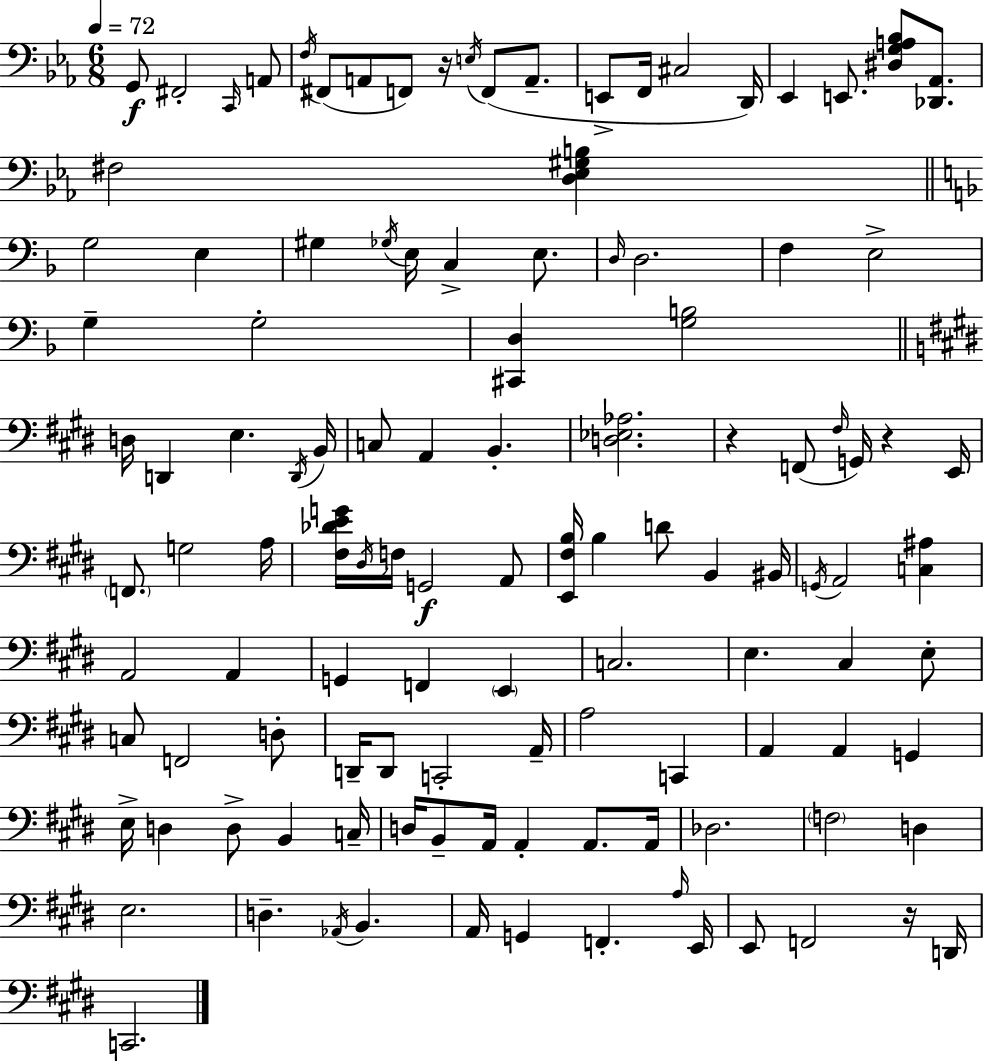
X:1
T:
M:6/8
L:1/8
Q:1/4=72
K:Cm clef=bass
!f!G,, .^F,,4 {C,,/2} =A,, | {/F,/2} (^F,, =A,, =F,,) z/2 {/=E,/2} (=F,, !tenuto!=A,,3/2 | !accent!=E,, F,,/2 ^C,4 D,,/2) | E,,2 =E,,3/2 [^D,G,=A,B,] [_D,,_A,,]3/2 |
^F,4 [D,E,^G,=B,]2 ||
K:Dm clef=bass
G,4 E,2 | ^G,2 {/_G,/2} E,/2 !accent!C,2 E,3/2 | {D,/2} D,6 | F,2 !accent!E,4 |
!tenuto!G,2 .G,4 | [^C,,D,]2 [G,=B,]4 ||
K:E clef=bass
=D,/2 =D,,2 E,3 {/=D,,/2} B,,/2 | =C, A,,2 .B,,3 | [=D,_E,_A,]6 | z2 (=F,, {^F,/2} =G,,/2) z2 E,,/2 |
=F,,3/2 =G,4 A,/2 | [F,_DE=G]/2 {/^D,/2} =F,/2 !f!=G,,4 A,, | [E,,F,B,]/2 B,2 =D B,,2 ^B,,/2 | {/=G,,/2} A,,4 [=C,^A,]2 |
A,,4 A,,2 | =G,,2 =F,,2 E,,2 | =C,6 | E,3 C,2 .E, |
=C, =F,,4 .=D, | !tenuto!=D,,/2 =D,, .=C,,4 !tenuto!A,,/2 | A,4 =C,,2 | A,,2 A,,2 =G,,2 |
!accent!E,/2 =D,2 !accent!=D, B,,2 !tenuto!=C,/2 | =D,/2 !tenuto!B,, A,,/2 .A,,2 A,,3/2 A,,/2 | _D,6 | =F,4 =D,2 |
E,6 | !tenuto!=D,3 {/_A,,/2} B,,3 | A,,/2 =G,,2 .=F,,3 {A,/2} E,,/2 | E,, =F,,4 z/2 =D,,/2 |
=C,,6 |]